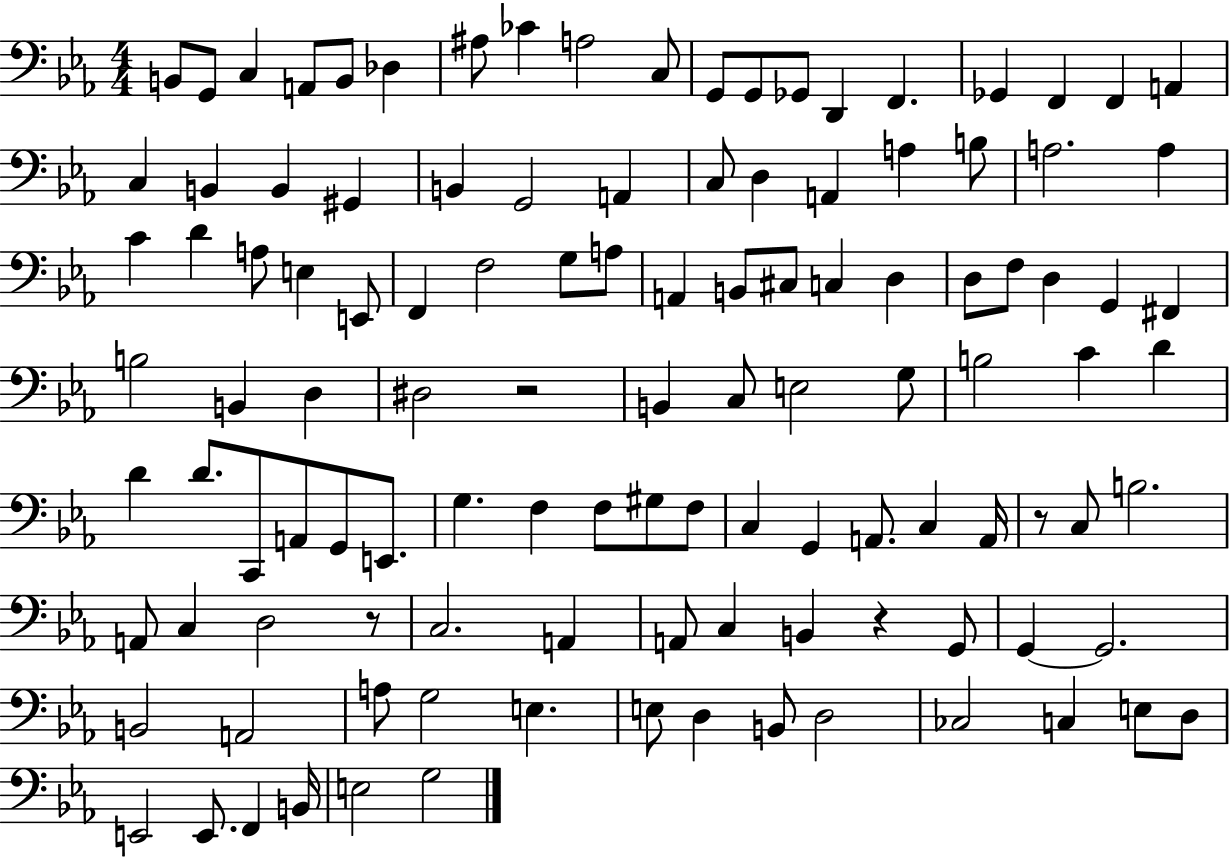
{
  \clef bass
  \numericTimeSignature
  \time 4/4
  \key ees \major
  b,8 g,8 c4 a,8 b,8 des4 | ais8 ces'4 a2 c8 | g,8 g,8 ges,8 d,4 f,4. | ges,4 f,4 f,4 a,4 | \break c4 b,4 b,4 gis,4 | b,4 g,2 a,4 | c8 d4 a,4 a4 b8 | a2. a4 | \break c'4 d'4 a8 e4 e,8 | f,4 f2 g8 a8 | a,4 b,8 cis8 c4 d4 | d8 f8 d4 g,4 fis,4 | \break b2 b,4 d4 | dis2 r2 | b,4 c8 e2 g8 | b2 c'4 d'4 | \break d'4 d'8. c,8 a,8 g,8 e,8. | g4. f4 f8 gis8 f8 | c4 g,4 a,8. c4 a,16 | r8 c8 b2. | \break a,8 c4 d2 r8 | c2. a,4 | a,8 c4 b,4 r4 g,8 | g,4~ g,2. | \break b,2 a,2 | a8 g2 e4. | e8 d4 b,8 d2 | ces2 c4 e8 d8 | \break e,2 e,8. f,4 b,16 | e2 g2 | \bar "|."
}